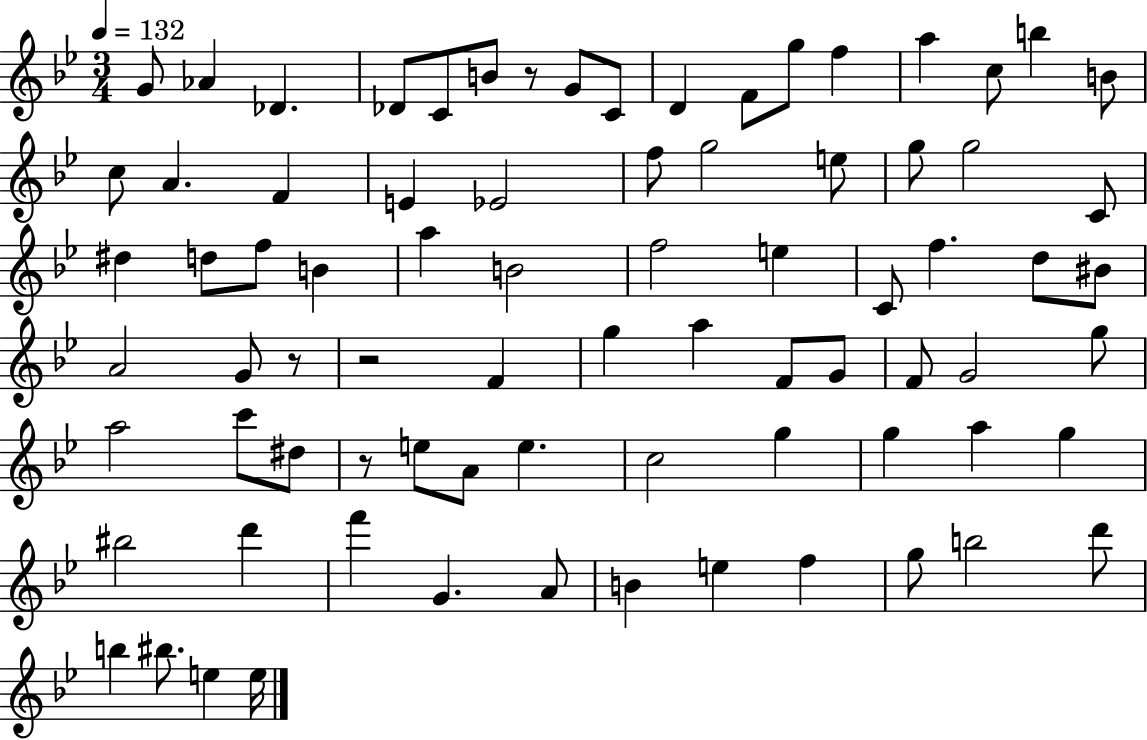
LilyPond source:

{
  \clef treble
  \numericTimeSignature
  \time 3/4
  \key bes \major
  \tempo 4 = 132
  g'8 aes'4 des'4. | des'8 c'8 b'8 r8 g'8 c'8 | d'4 f'8 g''8 f''4 | a''4 c''8 b''4 b'8 | \break c''8 a'4. f'4 | e'4 ees'2 | f''8 g''2 e''8 | g''8 g''2 c'8 | \break dis''4 d''8 f''8 b'4 | a''4 b'2 | f''2 e''4 | c'8 f''4. d''8 bis'8 | \break a'2 g'8 r8 | r2 f'4 | g''4 a''4 f'8 g'8 | f'8 g'2 g''8 | \break a''2 c'''8 dis''8 | r8 e''8 a'8 e''4. | c''2 g''4 | g''4 a''4 g''4 | \break bis''2 d'''4 | f'''4 g'4. a'8 | b'4 e''4 f''4 | g''8 b''2 d'''8 | \break b''4 bis''8. e''4 e''16 | \bar "|."
}